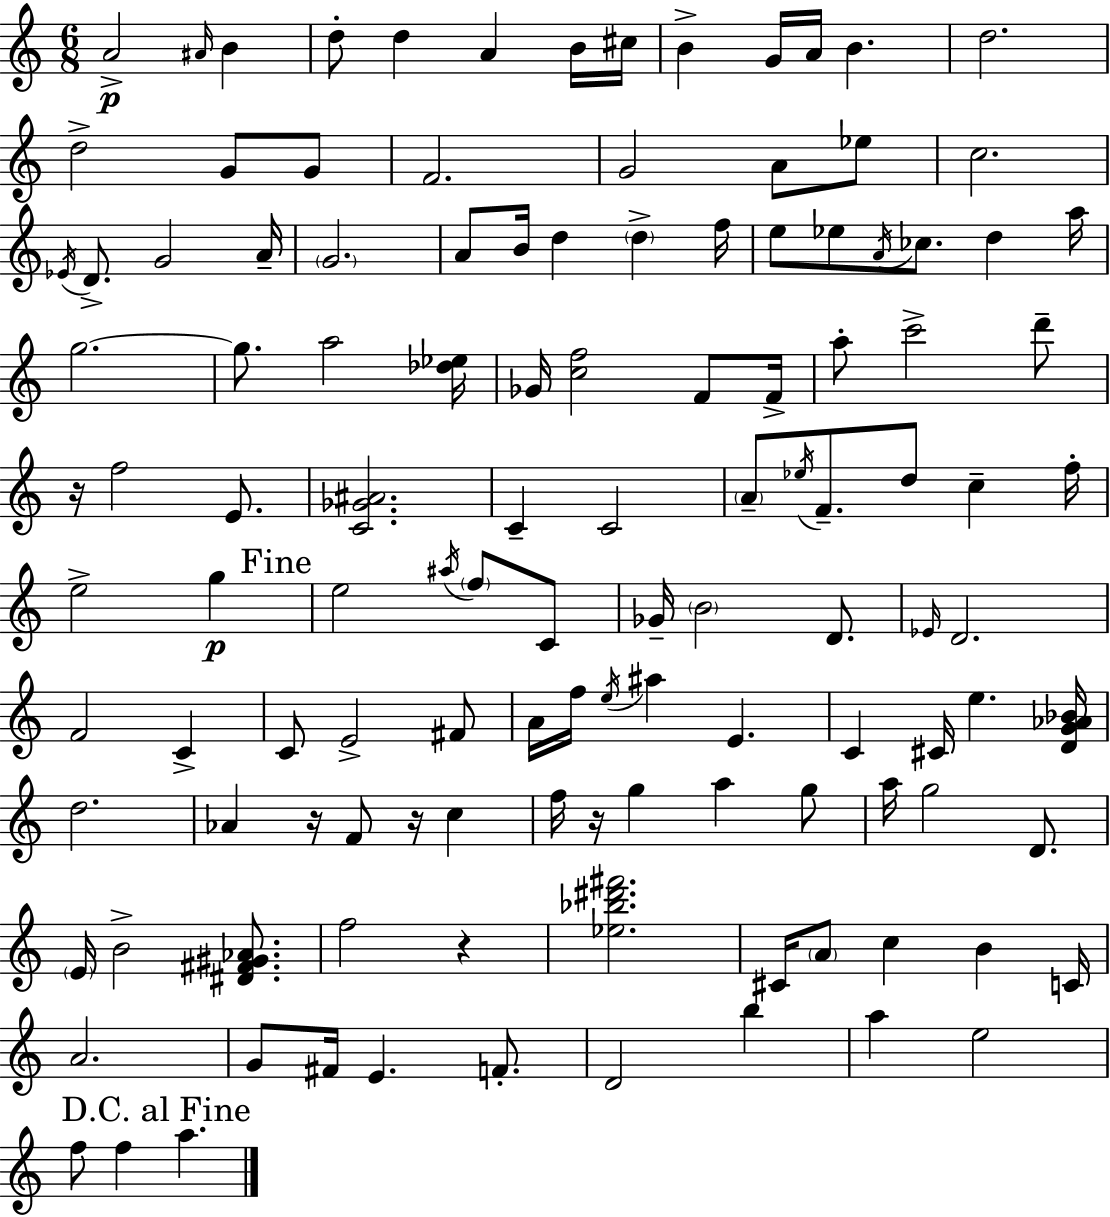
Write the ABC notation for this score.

X:1
T:
M:6/8
L:1/8
K:Am
!p!!accent!A4 {^A/2} B2 | .d d2 A2 B/2 ^c/2 | !accent!B2 G/2 A/2 B3 | d6 |
!accent!d4 G G | F6 | G4 A _e | c6 |
{/_E/2} !accent!D3/2 G4 !tenuto!A/2 | G6 | A B/2 d2 !accent!d2 f/2 | e _e {/A/2} _c3/2 d2 a/2 |
g6- | g3/2 a4 [_d_e]/2 | _G/2 [cf]4 F !accent!F/2 | .a !accent!c'4 !tenuto!d' |
z/2 f4 E3/2 | [C_G^A]6 | !tenuto!C2 C4 | !tenuto!A {/_e/2} !tenuto!F3/2 d !tenuto!c2 .f/2 |
!accent!e4 !p!g2 "^Fine"| e4 {/^a/2} f C | !tenuto!_G/2 B4 D3/2 | {_E/2} D6 |
F4 !accent!C2 | C !accent!E4 ^F | A/2 f/2 {/e/2} ^a2 E3 | C2 ^C/2 e3 [DG_A_B]/2 |
d6 | _A2 z/2 F z/2 c2 | f/2 z/2 g2 a2 g | a/2 g4 D3/2 |
E/2 !accent!B4 [^D^F^G_A]3/2 | f4 z2 | [_e_b^d'^f']6 | ^C/2 A =c2 B2 =C/2 |
A6 | G ^F/2 E3 .=F3/2 | D4 b2 | a2 e4 |
f f2 a3 "^D.C. al Fine"|]